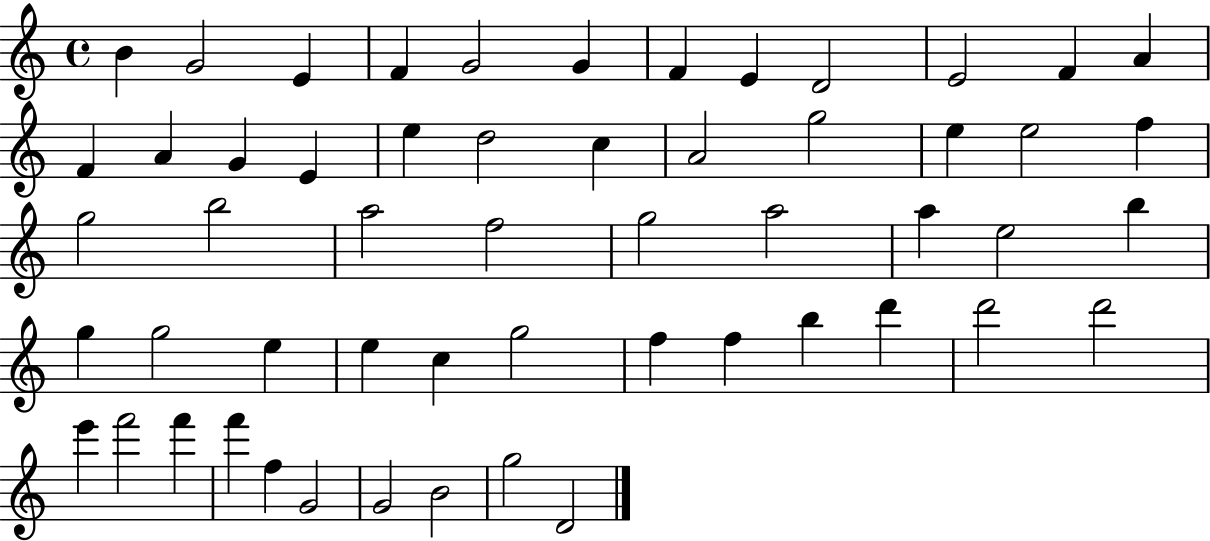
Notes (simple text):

B4/q G4/h E4/q F4/q G4/h G4/q F4/q E4/q D4/h E4/h F4/q A4/q F4/q A4/q G4/q E4/q E5/q D5/h C5/q A4/h G5/h E5/q E5/h F5/q G5/h B5/h A5/h F5/h G5/h A5/h A5/q E5/h B5/q G5/q G5/h E5/q E5/q C5/q G5/h F5/q F5/q B5/q D6/q D6/h D6/h E6/q F6/h F6/q F6/q F5/q G4/h G4/h B4/h G5/h D4/h